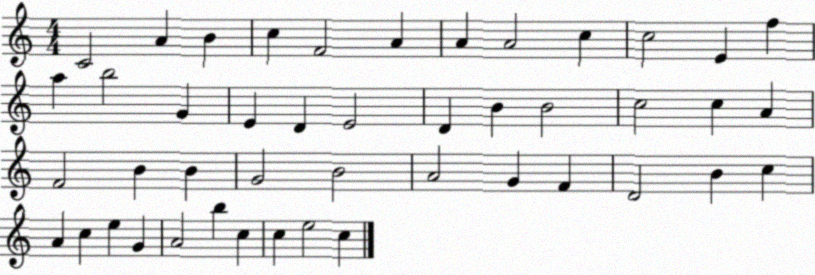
X:1
T:
M:4/4
L:1/8
K:C
C4 A2 B2 | c2 F4 A2 | A2 A4 c2 | c4 E2 f2 |
a2 b4 G2 | E2 D2 E4 | D2 B2 B4 | c4 c2 A2 |
F4 B2 B2 | G4 B4 | A4 G2 F2 | D4 B2 c2 |
A2 c2 e2 G2 | A4 b2 c2 | c2 e4 c2 |]